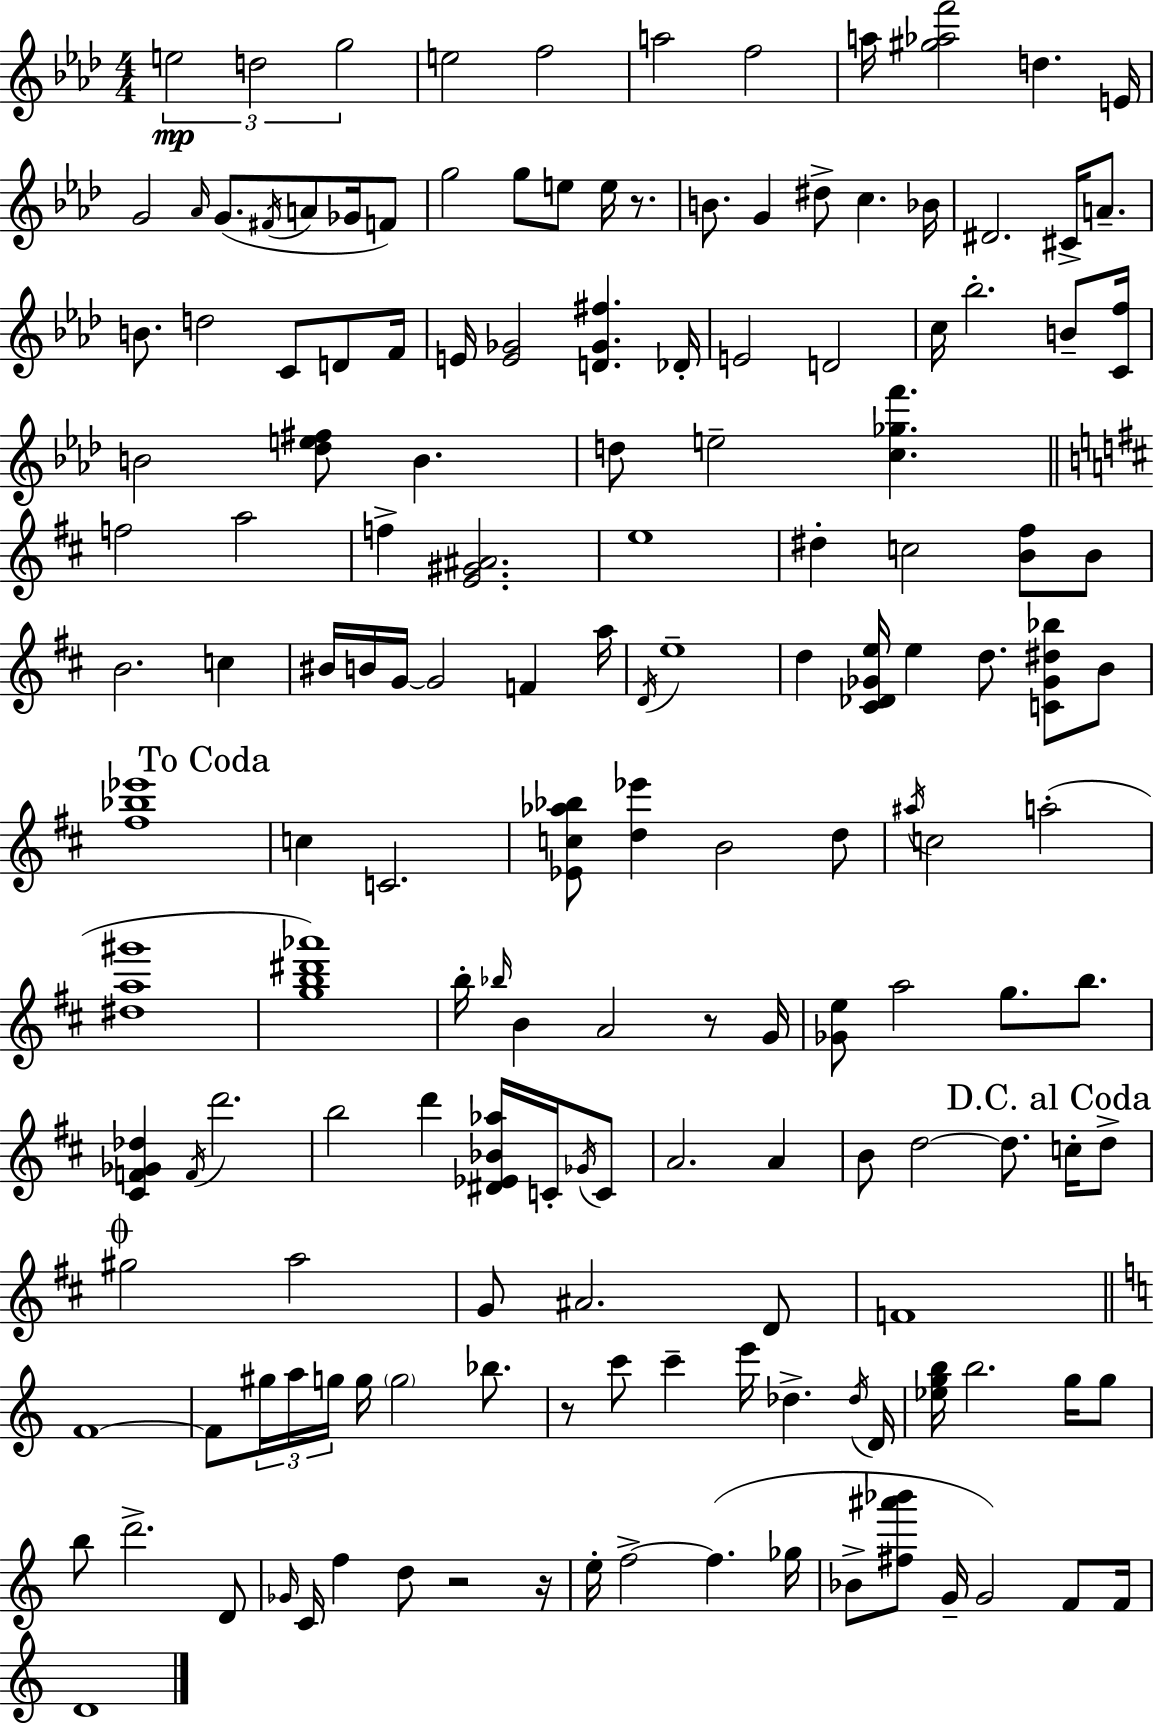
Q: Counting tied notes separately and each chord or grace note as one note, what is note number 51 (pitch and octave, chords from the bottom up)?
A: [C5,Gb5,F6]